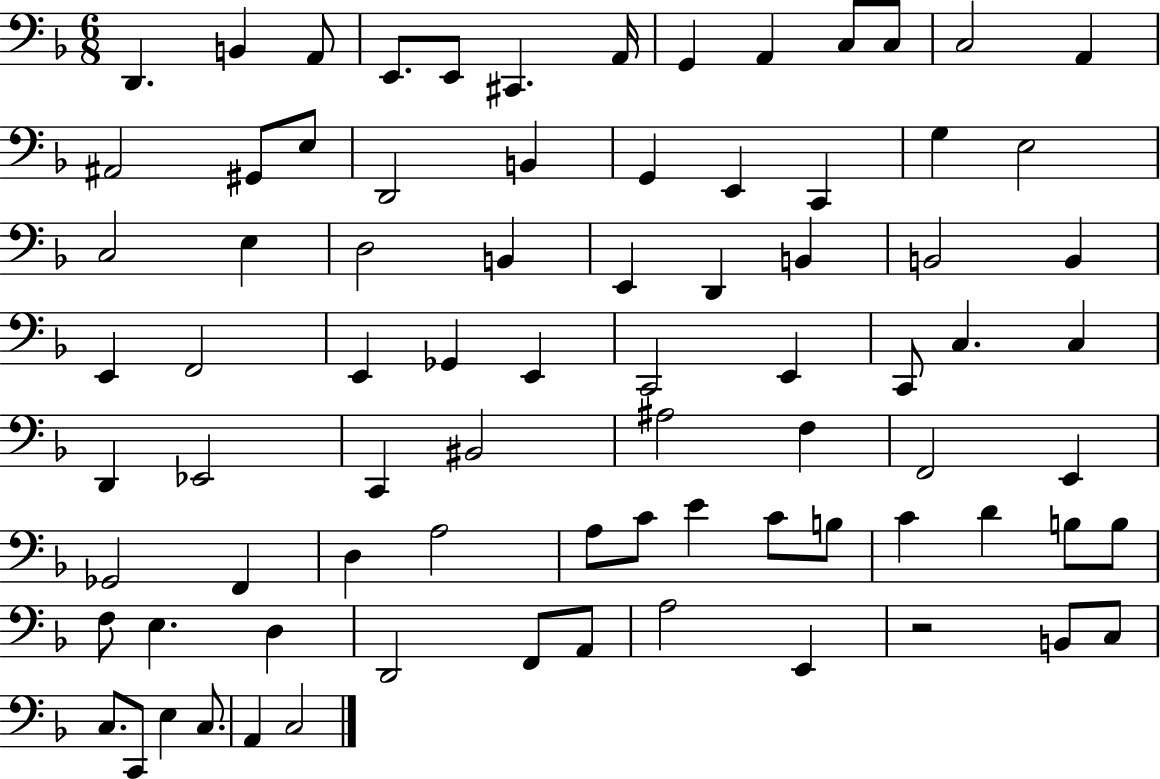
{
  \clef bass
  \numericTimeSignature
  \time 6/8
  \key f \major
  d,4. b,4 a,8 | e,8. e,8 cis,4. a,16 | g,4 a,4 c8 c8 | c2 a,4 | \break ais,2 gis,8 e8 | d,2 b,4 | g,4 e,4 c,4 | g4 e2 | \break c2 e4 | d2 b,4 | e,4 d,4 b,4 | b,2 b,4 | \break e,4 f,2 | e,4 ges,4 e,4 | c,2 e,4 | c,8 c4. c4 | \break d,4 ees,2 | c,4 bis,2 | ais2 f4 | f,2 e,4 | \break ges,2 f,4 | d4 a2 | a8 c'8 e'4 c'8 b8 | c'4 d'4 b8 b8 | \break f8 e4. d4 | d,2 f,8 a,8 | a2 e,4 | r2 b,8 c8 | \break c8. c,8 e4 c8. | a,4 c2 | \bar "|."
}